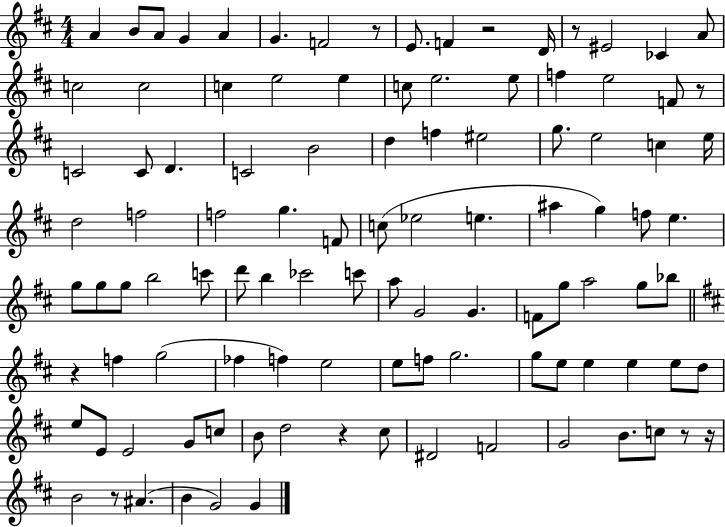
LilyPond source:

{
  \clef treble
  \numericTimeSignature
  \time 4/4
  \key d \major
  a'4 b'8 a'8 g'4 a'4 | g'4. f'2 r8 | e'8. f'4 r2 d'16 | r8 eis'2 ces'4 a'8 | \break c''2 c''2 | c''4 e''2 e''4 | c''8 e''2. e''8 | f''4 e''2 f'8 r8 | \break c'2 c'8 d'4. | c'2 b'2 | d''4 f''4 eis''2 | g''8. e''2 c''4 e''16 | \break d''2 f''2 | f''2 g''4. f'8 | c''8( ees''2 e''4. | ais''4 g''4) f''8 e''4. | \break g''8 g''8 g''8 b''2 c'''8 | d'''8 b''4 ces'''2 c'''8 | a''8 g'2 g'4. | f'8 g''8 a''2 g''8 bes''8 | \break \bar "||" \break \key b \minor r4 f''4 g''2( | fes''4 f''4) e''2 | e''8 f''8 g''2. | g''8 e''8 e''4 e''4 e''8 d''8 | \break e''8 e'8 e'2 g'8 c''8 | b'8 d''2 r4 cis''8 | dis'2 f'2 | g'2 b'8. c''8 r8 r16 | \break b'2 r8 ais'4.( | b'4 g'2) g'4 | \bar "|."
}